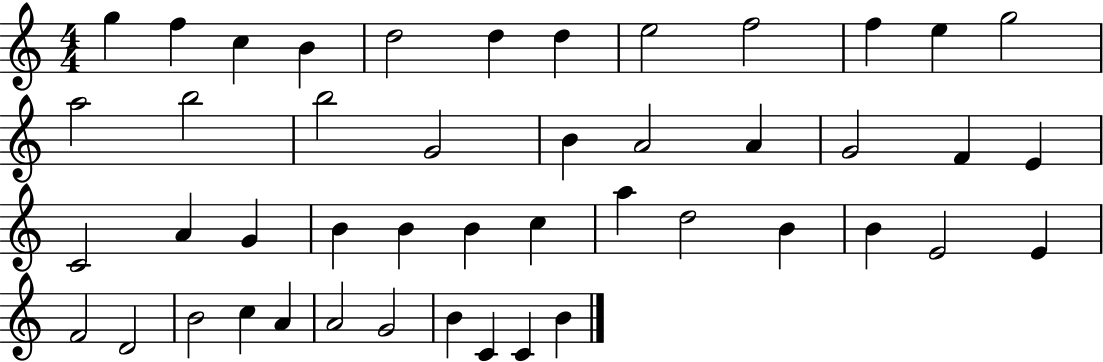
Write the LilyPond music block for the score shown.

{
  \clef treble
  \numericTimeSignature
  \time 4/4
  \key c \major
  g''4 f''4 c''4 b'4 | d''2 d''4 d''4 | e''2 f''2 | f''4 e''4 g''2 | \break a''2 b''2 | b''2 g'2 | b'4 a'2 a'4 | g'2 f'4 e'4 | \break c'2 a'4 g'4 | b'4 b'4 b'4 c''4 | a''4 d''2 b'4 | b'4 e'2 e'4 | \break f'2 d'2 | b'2 c''4 a'4 | a'2 g'2 | b'4 c'4 c'4 b'4 | \break \bar "|."
}